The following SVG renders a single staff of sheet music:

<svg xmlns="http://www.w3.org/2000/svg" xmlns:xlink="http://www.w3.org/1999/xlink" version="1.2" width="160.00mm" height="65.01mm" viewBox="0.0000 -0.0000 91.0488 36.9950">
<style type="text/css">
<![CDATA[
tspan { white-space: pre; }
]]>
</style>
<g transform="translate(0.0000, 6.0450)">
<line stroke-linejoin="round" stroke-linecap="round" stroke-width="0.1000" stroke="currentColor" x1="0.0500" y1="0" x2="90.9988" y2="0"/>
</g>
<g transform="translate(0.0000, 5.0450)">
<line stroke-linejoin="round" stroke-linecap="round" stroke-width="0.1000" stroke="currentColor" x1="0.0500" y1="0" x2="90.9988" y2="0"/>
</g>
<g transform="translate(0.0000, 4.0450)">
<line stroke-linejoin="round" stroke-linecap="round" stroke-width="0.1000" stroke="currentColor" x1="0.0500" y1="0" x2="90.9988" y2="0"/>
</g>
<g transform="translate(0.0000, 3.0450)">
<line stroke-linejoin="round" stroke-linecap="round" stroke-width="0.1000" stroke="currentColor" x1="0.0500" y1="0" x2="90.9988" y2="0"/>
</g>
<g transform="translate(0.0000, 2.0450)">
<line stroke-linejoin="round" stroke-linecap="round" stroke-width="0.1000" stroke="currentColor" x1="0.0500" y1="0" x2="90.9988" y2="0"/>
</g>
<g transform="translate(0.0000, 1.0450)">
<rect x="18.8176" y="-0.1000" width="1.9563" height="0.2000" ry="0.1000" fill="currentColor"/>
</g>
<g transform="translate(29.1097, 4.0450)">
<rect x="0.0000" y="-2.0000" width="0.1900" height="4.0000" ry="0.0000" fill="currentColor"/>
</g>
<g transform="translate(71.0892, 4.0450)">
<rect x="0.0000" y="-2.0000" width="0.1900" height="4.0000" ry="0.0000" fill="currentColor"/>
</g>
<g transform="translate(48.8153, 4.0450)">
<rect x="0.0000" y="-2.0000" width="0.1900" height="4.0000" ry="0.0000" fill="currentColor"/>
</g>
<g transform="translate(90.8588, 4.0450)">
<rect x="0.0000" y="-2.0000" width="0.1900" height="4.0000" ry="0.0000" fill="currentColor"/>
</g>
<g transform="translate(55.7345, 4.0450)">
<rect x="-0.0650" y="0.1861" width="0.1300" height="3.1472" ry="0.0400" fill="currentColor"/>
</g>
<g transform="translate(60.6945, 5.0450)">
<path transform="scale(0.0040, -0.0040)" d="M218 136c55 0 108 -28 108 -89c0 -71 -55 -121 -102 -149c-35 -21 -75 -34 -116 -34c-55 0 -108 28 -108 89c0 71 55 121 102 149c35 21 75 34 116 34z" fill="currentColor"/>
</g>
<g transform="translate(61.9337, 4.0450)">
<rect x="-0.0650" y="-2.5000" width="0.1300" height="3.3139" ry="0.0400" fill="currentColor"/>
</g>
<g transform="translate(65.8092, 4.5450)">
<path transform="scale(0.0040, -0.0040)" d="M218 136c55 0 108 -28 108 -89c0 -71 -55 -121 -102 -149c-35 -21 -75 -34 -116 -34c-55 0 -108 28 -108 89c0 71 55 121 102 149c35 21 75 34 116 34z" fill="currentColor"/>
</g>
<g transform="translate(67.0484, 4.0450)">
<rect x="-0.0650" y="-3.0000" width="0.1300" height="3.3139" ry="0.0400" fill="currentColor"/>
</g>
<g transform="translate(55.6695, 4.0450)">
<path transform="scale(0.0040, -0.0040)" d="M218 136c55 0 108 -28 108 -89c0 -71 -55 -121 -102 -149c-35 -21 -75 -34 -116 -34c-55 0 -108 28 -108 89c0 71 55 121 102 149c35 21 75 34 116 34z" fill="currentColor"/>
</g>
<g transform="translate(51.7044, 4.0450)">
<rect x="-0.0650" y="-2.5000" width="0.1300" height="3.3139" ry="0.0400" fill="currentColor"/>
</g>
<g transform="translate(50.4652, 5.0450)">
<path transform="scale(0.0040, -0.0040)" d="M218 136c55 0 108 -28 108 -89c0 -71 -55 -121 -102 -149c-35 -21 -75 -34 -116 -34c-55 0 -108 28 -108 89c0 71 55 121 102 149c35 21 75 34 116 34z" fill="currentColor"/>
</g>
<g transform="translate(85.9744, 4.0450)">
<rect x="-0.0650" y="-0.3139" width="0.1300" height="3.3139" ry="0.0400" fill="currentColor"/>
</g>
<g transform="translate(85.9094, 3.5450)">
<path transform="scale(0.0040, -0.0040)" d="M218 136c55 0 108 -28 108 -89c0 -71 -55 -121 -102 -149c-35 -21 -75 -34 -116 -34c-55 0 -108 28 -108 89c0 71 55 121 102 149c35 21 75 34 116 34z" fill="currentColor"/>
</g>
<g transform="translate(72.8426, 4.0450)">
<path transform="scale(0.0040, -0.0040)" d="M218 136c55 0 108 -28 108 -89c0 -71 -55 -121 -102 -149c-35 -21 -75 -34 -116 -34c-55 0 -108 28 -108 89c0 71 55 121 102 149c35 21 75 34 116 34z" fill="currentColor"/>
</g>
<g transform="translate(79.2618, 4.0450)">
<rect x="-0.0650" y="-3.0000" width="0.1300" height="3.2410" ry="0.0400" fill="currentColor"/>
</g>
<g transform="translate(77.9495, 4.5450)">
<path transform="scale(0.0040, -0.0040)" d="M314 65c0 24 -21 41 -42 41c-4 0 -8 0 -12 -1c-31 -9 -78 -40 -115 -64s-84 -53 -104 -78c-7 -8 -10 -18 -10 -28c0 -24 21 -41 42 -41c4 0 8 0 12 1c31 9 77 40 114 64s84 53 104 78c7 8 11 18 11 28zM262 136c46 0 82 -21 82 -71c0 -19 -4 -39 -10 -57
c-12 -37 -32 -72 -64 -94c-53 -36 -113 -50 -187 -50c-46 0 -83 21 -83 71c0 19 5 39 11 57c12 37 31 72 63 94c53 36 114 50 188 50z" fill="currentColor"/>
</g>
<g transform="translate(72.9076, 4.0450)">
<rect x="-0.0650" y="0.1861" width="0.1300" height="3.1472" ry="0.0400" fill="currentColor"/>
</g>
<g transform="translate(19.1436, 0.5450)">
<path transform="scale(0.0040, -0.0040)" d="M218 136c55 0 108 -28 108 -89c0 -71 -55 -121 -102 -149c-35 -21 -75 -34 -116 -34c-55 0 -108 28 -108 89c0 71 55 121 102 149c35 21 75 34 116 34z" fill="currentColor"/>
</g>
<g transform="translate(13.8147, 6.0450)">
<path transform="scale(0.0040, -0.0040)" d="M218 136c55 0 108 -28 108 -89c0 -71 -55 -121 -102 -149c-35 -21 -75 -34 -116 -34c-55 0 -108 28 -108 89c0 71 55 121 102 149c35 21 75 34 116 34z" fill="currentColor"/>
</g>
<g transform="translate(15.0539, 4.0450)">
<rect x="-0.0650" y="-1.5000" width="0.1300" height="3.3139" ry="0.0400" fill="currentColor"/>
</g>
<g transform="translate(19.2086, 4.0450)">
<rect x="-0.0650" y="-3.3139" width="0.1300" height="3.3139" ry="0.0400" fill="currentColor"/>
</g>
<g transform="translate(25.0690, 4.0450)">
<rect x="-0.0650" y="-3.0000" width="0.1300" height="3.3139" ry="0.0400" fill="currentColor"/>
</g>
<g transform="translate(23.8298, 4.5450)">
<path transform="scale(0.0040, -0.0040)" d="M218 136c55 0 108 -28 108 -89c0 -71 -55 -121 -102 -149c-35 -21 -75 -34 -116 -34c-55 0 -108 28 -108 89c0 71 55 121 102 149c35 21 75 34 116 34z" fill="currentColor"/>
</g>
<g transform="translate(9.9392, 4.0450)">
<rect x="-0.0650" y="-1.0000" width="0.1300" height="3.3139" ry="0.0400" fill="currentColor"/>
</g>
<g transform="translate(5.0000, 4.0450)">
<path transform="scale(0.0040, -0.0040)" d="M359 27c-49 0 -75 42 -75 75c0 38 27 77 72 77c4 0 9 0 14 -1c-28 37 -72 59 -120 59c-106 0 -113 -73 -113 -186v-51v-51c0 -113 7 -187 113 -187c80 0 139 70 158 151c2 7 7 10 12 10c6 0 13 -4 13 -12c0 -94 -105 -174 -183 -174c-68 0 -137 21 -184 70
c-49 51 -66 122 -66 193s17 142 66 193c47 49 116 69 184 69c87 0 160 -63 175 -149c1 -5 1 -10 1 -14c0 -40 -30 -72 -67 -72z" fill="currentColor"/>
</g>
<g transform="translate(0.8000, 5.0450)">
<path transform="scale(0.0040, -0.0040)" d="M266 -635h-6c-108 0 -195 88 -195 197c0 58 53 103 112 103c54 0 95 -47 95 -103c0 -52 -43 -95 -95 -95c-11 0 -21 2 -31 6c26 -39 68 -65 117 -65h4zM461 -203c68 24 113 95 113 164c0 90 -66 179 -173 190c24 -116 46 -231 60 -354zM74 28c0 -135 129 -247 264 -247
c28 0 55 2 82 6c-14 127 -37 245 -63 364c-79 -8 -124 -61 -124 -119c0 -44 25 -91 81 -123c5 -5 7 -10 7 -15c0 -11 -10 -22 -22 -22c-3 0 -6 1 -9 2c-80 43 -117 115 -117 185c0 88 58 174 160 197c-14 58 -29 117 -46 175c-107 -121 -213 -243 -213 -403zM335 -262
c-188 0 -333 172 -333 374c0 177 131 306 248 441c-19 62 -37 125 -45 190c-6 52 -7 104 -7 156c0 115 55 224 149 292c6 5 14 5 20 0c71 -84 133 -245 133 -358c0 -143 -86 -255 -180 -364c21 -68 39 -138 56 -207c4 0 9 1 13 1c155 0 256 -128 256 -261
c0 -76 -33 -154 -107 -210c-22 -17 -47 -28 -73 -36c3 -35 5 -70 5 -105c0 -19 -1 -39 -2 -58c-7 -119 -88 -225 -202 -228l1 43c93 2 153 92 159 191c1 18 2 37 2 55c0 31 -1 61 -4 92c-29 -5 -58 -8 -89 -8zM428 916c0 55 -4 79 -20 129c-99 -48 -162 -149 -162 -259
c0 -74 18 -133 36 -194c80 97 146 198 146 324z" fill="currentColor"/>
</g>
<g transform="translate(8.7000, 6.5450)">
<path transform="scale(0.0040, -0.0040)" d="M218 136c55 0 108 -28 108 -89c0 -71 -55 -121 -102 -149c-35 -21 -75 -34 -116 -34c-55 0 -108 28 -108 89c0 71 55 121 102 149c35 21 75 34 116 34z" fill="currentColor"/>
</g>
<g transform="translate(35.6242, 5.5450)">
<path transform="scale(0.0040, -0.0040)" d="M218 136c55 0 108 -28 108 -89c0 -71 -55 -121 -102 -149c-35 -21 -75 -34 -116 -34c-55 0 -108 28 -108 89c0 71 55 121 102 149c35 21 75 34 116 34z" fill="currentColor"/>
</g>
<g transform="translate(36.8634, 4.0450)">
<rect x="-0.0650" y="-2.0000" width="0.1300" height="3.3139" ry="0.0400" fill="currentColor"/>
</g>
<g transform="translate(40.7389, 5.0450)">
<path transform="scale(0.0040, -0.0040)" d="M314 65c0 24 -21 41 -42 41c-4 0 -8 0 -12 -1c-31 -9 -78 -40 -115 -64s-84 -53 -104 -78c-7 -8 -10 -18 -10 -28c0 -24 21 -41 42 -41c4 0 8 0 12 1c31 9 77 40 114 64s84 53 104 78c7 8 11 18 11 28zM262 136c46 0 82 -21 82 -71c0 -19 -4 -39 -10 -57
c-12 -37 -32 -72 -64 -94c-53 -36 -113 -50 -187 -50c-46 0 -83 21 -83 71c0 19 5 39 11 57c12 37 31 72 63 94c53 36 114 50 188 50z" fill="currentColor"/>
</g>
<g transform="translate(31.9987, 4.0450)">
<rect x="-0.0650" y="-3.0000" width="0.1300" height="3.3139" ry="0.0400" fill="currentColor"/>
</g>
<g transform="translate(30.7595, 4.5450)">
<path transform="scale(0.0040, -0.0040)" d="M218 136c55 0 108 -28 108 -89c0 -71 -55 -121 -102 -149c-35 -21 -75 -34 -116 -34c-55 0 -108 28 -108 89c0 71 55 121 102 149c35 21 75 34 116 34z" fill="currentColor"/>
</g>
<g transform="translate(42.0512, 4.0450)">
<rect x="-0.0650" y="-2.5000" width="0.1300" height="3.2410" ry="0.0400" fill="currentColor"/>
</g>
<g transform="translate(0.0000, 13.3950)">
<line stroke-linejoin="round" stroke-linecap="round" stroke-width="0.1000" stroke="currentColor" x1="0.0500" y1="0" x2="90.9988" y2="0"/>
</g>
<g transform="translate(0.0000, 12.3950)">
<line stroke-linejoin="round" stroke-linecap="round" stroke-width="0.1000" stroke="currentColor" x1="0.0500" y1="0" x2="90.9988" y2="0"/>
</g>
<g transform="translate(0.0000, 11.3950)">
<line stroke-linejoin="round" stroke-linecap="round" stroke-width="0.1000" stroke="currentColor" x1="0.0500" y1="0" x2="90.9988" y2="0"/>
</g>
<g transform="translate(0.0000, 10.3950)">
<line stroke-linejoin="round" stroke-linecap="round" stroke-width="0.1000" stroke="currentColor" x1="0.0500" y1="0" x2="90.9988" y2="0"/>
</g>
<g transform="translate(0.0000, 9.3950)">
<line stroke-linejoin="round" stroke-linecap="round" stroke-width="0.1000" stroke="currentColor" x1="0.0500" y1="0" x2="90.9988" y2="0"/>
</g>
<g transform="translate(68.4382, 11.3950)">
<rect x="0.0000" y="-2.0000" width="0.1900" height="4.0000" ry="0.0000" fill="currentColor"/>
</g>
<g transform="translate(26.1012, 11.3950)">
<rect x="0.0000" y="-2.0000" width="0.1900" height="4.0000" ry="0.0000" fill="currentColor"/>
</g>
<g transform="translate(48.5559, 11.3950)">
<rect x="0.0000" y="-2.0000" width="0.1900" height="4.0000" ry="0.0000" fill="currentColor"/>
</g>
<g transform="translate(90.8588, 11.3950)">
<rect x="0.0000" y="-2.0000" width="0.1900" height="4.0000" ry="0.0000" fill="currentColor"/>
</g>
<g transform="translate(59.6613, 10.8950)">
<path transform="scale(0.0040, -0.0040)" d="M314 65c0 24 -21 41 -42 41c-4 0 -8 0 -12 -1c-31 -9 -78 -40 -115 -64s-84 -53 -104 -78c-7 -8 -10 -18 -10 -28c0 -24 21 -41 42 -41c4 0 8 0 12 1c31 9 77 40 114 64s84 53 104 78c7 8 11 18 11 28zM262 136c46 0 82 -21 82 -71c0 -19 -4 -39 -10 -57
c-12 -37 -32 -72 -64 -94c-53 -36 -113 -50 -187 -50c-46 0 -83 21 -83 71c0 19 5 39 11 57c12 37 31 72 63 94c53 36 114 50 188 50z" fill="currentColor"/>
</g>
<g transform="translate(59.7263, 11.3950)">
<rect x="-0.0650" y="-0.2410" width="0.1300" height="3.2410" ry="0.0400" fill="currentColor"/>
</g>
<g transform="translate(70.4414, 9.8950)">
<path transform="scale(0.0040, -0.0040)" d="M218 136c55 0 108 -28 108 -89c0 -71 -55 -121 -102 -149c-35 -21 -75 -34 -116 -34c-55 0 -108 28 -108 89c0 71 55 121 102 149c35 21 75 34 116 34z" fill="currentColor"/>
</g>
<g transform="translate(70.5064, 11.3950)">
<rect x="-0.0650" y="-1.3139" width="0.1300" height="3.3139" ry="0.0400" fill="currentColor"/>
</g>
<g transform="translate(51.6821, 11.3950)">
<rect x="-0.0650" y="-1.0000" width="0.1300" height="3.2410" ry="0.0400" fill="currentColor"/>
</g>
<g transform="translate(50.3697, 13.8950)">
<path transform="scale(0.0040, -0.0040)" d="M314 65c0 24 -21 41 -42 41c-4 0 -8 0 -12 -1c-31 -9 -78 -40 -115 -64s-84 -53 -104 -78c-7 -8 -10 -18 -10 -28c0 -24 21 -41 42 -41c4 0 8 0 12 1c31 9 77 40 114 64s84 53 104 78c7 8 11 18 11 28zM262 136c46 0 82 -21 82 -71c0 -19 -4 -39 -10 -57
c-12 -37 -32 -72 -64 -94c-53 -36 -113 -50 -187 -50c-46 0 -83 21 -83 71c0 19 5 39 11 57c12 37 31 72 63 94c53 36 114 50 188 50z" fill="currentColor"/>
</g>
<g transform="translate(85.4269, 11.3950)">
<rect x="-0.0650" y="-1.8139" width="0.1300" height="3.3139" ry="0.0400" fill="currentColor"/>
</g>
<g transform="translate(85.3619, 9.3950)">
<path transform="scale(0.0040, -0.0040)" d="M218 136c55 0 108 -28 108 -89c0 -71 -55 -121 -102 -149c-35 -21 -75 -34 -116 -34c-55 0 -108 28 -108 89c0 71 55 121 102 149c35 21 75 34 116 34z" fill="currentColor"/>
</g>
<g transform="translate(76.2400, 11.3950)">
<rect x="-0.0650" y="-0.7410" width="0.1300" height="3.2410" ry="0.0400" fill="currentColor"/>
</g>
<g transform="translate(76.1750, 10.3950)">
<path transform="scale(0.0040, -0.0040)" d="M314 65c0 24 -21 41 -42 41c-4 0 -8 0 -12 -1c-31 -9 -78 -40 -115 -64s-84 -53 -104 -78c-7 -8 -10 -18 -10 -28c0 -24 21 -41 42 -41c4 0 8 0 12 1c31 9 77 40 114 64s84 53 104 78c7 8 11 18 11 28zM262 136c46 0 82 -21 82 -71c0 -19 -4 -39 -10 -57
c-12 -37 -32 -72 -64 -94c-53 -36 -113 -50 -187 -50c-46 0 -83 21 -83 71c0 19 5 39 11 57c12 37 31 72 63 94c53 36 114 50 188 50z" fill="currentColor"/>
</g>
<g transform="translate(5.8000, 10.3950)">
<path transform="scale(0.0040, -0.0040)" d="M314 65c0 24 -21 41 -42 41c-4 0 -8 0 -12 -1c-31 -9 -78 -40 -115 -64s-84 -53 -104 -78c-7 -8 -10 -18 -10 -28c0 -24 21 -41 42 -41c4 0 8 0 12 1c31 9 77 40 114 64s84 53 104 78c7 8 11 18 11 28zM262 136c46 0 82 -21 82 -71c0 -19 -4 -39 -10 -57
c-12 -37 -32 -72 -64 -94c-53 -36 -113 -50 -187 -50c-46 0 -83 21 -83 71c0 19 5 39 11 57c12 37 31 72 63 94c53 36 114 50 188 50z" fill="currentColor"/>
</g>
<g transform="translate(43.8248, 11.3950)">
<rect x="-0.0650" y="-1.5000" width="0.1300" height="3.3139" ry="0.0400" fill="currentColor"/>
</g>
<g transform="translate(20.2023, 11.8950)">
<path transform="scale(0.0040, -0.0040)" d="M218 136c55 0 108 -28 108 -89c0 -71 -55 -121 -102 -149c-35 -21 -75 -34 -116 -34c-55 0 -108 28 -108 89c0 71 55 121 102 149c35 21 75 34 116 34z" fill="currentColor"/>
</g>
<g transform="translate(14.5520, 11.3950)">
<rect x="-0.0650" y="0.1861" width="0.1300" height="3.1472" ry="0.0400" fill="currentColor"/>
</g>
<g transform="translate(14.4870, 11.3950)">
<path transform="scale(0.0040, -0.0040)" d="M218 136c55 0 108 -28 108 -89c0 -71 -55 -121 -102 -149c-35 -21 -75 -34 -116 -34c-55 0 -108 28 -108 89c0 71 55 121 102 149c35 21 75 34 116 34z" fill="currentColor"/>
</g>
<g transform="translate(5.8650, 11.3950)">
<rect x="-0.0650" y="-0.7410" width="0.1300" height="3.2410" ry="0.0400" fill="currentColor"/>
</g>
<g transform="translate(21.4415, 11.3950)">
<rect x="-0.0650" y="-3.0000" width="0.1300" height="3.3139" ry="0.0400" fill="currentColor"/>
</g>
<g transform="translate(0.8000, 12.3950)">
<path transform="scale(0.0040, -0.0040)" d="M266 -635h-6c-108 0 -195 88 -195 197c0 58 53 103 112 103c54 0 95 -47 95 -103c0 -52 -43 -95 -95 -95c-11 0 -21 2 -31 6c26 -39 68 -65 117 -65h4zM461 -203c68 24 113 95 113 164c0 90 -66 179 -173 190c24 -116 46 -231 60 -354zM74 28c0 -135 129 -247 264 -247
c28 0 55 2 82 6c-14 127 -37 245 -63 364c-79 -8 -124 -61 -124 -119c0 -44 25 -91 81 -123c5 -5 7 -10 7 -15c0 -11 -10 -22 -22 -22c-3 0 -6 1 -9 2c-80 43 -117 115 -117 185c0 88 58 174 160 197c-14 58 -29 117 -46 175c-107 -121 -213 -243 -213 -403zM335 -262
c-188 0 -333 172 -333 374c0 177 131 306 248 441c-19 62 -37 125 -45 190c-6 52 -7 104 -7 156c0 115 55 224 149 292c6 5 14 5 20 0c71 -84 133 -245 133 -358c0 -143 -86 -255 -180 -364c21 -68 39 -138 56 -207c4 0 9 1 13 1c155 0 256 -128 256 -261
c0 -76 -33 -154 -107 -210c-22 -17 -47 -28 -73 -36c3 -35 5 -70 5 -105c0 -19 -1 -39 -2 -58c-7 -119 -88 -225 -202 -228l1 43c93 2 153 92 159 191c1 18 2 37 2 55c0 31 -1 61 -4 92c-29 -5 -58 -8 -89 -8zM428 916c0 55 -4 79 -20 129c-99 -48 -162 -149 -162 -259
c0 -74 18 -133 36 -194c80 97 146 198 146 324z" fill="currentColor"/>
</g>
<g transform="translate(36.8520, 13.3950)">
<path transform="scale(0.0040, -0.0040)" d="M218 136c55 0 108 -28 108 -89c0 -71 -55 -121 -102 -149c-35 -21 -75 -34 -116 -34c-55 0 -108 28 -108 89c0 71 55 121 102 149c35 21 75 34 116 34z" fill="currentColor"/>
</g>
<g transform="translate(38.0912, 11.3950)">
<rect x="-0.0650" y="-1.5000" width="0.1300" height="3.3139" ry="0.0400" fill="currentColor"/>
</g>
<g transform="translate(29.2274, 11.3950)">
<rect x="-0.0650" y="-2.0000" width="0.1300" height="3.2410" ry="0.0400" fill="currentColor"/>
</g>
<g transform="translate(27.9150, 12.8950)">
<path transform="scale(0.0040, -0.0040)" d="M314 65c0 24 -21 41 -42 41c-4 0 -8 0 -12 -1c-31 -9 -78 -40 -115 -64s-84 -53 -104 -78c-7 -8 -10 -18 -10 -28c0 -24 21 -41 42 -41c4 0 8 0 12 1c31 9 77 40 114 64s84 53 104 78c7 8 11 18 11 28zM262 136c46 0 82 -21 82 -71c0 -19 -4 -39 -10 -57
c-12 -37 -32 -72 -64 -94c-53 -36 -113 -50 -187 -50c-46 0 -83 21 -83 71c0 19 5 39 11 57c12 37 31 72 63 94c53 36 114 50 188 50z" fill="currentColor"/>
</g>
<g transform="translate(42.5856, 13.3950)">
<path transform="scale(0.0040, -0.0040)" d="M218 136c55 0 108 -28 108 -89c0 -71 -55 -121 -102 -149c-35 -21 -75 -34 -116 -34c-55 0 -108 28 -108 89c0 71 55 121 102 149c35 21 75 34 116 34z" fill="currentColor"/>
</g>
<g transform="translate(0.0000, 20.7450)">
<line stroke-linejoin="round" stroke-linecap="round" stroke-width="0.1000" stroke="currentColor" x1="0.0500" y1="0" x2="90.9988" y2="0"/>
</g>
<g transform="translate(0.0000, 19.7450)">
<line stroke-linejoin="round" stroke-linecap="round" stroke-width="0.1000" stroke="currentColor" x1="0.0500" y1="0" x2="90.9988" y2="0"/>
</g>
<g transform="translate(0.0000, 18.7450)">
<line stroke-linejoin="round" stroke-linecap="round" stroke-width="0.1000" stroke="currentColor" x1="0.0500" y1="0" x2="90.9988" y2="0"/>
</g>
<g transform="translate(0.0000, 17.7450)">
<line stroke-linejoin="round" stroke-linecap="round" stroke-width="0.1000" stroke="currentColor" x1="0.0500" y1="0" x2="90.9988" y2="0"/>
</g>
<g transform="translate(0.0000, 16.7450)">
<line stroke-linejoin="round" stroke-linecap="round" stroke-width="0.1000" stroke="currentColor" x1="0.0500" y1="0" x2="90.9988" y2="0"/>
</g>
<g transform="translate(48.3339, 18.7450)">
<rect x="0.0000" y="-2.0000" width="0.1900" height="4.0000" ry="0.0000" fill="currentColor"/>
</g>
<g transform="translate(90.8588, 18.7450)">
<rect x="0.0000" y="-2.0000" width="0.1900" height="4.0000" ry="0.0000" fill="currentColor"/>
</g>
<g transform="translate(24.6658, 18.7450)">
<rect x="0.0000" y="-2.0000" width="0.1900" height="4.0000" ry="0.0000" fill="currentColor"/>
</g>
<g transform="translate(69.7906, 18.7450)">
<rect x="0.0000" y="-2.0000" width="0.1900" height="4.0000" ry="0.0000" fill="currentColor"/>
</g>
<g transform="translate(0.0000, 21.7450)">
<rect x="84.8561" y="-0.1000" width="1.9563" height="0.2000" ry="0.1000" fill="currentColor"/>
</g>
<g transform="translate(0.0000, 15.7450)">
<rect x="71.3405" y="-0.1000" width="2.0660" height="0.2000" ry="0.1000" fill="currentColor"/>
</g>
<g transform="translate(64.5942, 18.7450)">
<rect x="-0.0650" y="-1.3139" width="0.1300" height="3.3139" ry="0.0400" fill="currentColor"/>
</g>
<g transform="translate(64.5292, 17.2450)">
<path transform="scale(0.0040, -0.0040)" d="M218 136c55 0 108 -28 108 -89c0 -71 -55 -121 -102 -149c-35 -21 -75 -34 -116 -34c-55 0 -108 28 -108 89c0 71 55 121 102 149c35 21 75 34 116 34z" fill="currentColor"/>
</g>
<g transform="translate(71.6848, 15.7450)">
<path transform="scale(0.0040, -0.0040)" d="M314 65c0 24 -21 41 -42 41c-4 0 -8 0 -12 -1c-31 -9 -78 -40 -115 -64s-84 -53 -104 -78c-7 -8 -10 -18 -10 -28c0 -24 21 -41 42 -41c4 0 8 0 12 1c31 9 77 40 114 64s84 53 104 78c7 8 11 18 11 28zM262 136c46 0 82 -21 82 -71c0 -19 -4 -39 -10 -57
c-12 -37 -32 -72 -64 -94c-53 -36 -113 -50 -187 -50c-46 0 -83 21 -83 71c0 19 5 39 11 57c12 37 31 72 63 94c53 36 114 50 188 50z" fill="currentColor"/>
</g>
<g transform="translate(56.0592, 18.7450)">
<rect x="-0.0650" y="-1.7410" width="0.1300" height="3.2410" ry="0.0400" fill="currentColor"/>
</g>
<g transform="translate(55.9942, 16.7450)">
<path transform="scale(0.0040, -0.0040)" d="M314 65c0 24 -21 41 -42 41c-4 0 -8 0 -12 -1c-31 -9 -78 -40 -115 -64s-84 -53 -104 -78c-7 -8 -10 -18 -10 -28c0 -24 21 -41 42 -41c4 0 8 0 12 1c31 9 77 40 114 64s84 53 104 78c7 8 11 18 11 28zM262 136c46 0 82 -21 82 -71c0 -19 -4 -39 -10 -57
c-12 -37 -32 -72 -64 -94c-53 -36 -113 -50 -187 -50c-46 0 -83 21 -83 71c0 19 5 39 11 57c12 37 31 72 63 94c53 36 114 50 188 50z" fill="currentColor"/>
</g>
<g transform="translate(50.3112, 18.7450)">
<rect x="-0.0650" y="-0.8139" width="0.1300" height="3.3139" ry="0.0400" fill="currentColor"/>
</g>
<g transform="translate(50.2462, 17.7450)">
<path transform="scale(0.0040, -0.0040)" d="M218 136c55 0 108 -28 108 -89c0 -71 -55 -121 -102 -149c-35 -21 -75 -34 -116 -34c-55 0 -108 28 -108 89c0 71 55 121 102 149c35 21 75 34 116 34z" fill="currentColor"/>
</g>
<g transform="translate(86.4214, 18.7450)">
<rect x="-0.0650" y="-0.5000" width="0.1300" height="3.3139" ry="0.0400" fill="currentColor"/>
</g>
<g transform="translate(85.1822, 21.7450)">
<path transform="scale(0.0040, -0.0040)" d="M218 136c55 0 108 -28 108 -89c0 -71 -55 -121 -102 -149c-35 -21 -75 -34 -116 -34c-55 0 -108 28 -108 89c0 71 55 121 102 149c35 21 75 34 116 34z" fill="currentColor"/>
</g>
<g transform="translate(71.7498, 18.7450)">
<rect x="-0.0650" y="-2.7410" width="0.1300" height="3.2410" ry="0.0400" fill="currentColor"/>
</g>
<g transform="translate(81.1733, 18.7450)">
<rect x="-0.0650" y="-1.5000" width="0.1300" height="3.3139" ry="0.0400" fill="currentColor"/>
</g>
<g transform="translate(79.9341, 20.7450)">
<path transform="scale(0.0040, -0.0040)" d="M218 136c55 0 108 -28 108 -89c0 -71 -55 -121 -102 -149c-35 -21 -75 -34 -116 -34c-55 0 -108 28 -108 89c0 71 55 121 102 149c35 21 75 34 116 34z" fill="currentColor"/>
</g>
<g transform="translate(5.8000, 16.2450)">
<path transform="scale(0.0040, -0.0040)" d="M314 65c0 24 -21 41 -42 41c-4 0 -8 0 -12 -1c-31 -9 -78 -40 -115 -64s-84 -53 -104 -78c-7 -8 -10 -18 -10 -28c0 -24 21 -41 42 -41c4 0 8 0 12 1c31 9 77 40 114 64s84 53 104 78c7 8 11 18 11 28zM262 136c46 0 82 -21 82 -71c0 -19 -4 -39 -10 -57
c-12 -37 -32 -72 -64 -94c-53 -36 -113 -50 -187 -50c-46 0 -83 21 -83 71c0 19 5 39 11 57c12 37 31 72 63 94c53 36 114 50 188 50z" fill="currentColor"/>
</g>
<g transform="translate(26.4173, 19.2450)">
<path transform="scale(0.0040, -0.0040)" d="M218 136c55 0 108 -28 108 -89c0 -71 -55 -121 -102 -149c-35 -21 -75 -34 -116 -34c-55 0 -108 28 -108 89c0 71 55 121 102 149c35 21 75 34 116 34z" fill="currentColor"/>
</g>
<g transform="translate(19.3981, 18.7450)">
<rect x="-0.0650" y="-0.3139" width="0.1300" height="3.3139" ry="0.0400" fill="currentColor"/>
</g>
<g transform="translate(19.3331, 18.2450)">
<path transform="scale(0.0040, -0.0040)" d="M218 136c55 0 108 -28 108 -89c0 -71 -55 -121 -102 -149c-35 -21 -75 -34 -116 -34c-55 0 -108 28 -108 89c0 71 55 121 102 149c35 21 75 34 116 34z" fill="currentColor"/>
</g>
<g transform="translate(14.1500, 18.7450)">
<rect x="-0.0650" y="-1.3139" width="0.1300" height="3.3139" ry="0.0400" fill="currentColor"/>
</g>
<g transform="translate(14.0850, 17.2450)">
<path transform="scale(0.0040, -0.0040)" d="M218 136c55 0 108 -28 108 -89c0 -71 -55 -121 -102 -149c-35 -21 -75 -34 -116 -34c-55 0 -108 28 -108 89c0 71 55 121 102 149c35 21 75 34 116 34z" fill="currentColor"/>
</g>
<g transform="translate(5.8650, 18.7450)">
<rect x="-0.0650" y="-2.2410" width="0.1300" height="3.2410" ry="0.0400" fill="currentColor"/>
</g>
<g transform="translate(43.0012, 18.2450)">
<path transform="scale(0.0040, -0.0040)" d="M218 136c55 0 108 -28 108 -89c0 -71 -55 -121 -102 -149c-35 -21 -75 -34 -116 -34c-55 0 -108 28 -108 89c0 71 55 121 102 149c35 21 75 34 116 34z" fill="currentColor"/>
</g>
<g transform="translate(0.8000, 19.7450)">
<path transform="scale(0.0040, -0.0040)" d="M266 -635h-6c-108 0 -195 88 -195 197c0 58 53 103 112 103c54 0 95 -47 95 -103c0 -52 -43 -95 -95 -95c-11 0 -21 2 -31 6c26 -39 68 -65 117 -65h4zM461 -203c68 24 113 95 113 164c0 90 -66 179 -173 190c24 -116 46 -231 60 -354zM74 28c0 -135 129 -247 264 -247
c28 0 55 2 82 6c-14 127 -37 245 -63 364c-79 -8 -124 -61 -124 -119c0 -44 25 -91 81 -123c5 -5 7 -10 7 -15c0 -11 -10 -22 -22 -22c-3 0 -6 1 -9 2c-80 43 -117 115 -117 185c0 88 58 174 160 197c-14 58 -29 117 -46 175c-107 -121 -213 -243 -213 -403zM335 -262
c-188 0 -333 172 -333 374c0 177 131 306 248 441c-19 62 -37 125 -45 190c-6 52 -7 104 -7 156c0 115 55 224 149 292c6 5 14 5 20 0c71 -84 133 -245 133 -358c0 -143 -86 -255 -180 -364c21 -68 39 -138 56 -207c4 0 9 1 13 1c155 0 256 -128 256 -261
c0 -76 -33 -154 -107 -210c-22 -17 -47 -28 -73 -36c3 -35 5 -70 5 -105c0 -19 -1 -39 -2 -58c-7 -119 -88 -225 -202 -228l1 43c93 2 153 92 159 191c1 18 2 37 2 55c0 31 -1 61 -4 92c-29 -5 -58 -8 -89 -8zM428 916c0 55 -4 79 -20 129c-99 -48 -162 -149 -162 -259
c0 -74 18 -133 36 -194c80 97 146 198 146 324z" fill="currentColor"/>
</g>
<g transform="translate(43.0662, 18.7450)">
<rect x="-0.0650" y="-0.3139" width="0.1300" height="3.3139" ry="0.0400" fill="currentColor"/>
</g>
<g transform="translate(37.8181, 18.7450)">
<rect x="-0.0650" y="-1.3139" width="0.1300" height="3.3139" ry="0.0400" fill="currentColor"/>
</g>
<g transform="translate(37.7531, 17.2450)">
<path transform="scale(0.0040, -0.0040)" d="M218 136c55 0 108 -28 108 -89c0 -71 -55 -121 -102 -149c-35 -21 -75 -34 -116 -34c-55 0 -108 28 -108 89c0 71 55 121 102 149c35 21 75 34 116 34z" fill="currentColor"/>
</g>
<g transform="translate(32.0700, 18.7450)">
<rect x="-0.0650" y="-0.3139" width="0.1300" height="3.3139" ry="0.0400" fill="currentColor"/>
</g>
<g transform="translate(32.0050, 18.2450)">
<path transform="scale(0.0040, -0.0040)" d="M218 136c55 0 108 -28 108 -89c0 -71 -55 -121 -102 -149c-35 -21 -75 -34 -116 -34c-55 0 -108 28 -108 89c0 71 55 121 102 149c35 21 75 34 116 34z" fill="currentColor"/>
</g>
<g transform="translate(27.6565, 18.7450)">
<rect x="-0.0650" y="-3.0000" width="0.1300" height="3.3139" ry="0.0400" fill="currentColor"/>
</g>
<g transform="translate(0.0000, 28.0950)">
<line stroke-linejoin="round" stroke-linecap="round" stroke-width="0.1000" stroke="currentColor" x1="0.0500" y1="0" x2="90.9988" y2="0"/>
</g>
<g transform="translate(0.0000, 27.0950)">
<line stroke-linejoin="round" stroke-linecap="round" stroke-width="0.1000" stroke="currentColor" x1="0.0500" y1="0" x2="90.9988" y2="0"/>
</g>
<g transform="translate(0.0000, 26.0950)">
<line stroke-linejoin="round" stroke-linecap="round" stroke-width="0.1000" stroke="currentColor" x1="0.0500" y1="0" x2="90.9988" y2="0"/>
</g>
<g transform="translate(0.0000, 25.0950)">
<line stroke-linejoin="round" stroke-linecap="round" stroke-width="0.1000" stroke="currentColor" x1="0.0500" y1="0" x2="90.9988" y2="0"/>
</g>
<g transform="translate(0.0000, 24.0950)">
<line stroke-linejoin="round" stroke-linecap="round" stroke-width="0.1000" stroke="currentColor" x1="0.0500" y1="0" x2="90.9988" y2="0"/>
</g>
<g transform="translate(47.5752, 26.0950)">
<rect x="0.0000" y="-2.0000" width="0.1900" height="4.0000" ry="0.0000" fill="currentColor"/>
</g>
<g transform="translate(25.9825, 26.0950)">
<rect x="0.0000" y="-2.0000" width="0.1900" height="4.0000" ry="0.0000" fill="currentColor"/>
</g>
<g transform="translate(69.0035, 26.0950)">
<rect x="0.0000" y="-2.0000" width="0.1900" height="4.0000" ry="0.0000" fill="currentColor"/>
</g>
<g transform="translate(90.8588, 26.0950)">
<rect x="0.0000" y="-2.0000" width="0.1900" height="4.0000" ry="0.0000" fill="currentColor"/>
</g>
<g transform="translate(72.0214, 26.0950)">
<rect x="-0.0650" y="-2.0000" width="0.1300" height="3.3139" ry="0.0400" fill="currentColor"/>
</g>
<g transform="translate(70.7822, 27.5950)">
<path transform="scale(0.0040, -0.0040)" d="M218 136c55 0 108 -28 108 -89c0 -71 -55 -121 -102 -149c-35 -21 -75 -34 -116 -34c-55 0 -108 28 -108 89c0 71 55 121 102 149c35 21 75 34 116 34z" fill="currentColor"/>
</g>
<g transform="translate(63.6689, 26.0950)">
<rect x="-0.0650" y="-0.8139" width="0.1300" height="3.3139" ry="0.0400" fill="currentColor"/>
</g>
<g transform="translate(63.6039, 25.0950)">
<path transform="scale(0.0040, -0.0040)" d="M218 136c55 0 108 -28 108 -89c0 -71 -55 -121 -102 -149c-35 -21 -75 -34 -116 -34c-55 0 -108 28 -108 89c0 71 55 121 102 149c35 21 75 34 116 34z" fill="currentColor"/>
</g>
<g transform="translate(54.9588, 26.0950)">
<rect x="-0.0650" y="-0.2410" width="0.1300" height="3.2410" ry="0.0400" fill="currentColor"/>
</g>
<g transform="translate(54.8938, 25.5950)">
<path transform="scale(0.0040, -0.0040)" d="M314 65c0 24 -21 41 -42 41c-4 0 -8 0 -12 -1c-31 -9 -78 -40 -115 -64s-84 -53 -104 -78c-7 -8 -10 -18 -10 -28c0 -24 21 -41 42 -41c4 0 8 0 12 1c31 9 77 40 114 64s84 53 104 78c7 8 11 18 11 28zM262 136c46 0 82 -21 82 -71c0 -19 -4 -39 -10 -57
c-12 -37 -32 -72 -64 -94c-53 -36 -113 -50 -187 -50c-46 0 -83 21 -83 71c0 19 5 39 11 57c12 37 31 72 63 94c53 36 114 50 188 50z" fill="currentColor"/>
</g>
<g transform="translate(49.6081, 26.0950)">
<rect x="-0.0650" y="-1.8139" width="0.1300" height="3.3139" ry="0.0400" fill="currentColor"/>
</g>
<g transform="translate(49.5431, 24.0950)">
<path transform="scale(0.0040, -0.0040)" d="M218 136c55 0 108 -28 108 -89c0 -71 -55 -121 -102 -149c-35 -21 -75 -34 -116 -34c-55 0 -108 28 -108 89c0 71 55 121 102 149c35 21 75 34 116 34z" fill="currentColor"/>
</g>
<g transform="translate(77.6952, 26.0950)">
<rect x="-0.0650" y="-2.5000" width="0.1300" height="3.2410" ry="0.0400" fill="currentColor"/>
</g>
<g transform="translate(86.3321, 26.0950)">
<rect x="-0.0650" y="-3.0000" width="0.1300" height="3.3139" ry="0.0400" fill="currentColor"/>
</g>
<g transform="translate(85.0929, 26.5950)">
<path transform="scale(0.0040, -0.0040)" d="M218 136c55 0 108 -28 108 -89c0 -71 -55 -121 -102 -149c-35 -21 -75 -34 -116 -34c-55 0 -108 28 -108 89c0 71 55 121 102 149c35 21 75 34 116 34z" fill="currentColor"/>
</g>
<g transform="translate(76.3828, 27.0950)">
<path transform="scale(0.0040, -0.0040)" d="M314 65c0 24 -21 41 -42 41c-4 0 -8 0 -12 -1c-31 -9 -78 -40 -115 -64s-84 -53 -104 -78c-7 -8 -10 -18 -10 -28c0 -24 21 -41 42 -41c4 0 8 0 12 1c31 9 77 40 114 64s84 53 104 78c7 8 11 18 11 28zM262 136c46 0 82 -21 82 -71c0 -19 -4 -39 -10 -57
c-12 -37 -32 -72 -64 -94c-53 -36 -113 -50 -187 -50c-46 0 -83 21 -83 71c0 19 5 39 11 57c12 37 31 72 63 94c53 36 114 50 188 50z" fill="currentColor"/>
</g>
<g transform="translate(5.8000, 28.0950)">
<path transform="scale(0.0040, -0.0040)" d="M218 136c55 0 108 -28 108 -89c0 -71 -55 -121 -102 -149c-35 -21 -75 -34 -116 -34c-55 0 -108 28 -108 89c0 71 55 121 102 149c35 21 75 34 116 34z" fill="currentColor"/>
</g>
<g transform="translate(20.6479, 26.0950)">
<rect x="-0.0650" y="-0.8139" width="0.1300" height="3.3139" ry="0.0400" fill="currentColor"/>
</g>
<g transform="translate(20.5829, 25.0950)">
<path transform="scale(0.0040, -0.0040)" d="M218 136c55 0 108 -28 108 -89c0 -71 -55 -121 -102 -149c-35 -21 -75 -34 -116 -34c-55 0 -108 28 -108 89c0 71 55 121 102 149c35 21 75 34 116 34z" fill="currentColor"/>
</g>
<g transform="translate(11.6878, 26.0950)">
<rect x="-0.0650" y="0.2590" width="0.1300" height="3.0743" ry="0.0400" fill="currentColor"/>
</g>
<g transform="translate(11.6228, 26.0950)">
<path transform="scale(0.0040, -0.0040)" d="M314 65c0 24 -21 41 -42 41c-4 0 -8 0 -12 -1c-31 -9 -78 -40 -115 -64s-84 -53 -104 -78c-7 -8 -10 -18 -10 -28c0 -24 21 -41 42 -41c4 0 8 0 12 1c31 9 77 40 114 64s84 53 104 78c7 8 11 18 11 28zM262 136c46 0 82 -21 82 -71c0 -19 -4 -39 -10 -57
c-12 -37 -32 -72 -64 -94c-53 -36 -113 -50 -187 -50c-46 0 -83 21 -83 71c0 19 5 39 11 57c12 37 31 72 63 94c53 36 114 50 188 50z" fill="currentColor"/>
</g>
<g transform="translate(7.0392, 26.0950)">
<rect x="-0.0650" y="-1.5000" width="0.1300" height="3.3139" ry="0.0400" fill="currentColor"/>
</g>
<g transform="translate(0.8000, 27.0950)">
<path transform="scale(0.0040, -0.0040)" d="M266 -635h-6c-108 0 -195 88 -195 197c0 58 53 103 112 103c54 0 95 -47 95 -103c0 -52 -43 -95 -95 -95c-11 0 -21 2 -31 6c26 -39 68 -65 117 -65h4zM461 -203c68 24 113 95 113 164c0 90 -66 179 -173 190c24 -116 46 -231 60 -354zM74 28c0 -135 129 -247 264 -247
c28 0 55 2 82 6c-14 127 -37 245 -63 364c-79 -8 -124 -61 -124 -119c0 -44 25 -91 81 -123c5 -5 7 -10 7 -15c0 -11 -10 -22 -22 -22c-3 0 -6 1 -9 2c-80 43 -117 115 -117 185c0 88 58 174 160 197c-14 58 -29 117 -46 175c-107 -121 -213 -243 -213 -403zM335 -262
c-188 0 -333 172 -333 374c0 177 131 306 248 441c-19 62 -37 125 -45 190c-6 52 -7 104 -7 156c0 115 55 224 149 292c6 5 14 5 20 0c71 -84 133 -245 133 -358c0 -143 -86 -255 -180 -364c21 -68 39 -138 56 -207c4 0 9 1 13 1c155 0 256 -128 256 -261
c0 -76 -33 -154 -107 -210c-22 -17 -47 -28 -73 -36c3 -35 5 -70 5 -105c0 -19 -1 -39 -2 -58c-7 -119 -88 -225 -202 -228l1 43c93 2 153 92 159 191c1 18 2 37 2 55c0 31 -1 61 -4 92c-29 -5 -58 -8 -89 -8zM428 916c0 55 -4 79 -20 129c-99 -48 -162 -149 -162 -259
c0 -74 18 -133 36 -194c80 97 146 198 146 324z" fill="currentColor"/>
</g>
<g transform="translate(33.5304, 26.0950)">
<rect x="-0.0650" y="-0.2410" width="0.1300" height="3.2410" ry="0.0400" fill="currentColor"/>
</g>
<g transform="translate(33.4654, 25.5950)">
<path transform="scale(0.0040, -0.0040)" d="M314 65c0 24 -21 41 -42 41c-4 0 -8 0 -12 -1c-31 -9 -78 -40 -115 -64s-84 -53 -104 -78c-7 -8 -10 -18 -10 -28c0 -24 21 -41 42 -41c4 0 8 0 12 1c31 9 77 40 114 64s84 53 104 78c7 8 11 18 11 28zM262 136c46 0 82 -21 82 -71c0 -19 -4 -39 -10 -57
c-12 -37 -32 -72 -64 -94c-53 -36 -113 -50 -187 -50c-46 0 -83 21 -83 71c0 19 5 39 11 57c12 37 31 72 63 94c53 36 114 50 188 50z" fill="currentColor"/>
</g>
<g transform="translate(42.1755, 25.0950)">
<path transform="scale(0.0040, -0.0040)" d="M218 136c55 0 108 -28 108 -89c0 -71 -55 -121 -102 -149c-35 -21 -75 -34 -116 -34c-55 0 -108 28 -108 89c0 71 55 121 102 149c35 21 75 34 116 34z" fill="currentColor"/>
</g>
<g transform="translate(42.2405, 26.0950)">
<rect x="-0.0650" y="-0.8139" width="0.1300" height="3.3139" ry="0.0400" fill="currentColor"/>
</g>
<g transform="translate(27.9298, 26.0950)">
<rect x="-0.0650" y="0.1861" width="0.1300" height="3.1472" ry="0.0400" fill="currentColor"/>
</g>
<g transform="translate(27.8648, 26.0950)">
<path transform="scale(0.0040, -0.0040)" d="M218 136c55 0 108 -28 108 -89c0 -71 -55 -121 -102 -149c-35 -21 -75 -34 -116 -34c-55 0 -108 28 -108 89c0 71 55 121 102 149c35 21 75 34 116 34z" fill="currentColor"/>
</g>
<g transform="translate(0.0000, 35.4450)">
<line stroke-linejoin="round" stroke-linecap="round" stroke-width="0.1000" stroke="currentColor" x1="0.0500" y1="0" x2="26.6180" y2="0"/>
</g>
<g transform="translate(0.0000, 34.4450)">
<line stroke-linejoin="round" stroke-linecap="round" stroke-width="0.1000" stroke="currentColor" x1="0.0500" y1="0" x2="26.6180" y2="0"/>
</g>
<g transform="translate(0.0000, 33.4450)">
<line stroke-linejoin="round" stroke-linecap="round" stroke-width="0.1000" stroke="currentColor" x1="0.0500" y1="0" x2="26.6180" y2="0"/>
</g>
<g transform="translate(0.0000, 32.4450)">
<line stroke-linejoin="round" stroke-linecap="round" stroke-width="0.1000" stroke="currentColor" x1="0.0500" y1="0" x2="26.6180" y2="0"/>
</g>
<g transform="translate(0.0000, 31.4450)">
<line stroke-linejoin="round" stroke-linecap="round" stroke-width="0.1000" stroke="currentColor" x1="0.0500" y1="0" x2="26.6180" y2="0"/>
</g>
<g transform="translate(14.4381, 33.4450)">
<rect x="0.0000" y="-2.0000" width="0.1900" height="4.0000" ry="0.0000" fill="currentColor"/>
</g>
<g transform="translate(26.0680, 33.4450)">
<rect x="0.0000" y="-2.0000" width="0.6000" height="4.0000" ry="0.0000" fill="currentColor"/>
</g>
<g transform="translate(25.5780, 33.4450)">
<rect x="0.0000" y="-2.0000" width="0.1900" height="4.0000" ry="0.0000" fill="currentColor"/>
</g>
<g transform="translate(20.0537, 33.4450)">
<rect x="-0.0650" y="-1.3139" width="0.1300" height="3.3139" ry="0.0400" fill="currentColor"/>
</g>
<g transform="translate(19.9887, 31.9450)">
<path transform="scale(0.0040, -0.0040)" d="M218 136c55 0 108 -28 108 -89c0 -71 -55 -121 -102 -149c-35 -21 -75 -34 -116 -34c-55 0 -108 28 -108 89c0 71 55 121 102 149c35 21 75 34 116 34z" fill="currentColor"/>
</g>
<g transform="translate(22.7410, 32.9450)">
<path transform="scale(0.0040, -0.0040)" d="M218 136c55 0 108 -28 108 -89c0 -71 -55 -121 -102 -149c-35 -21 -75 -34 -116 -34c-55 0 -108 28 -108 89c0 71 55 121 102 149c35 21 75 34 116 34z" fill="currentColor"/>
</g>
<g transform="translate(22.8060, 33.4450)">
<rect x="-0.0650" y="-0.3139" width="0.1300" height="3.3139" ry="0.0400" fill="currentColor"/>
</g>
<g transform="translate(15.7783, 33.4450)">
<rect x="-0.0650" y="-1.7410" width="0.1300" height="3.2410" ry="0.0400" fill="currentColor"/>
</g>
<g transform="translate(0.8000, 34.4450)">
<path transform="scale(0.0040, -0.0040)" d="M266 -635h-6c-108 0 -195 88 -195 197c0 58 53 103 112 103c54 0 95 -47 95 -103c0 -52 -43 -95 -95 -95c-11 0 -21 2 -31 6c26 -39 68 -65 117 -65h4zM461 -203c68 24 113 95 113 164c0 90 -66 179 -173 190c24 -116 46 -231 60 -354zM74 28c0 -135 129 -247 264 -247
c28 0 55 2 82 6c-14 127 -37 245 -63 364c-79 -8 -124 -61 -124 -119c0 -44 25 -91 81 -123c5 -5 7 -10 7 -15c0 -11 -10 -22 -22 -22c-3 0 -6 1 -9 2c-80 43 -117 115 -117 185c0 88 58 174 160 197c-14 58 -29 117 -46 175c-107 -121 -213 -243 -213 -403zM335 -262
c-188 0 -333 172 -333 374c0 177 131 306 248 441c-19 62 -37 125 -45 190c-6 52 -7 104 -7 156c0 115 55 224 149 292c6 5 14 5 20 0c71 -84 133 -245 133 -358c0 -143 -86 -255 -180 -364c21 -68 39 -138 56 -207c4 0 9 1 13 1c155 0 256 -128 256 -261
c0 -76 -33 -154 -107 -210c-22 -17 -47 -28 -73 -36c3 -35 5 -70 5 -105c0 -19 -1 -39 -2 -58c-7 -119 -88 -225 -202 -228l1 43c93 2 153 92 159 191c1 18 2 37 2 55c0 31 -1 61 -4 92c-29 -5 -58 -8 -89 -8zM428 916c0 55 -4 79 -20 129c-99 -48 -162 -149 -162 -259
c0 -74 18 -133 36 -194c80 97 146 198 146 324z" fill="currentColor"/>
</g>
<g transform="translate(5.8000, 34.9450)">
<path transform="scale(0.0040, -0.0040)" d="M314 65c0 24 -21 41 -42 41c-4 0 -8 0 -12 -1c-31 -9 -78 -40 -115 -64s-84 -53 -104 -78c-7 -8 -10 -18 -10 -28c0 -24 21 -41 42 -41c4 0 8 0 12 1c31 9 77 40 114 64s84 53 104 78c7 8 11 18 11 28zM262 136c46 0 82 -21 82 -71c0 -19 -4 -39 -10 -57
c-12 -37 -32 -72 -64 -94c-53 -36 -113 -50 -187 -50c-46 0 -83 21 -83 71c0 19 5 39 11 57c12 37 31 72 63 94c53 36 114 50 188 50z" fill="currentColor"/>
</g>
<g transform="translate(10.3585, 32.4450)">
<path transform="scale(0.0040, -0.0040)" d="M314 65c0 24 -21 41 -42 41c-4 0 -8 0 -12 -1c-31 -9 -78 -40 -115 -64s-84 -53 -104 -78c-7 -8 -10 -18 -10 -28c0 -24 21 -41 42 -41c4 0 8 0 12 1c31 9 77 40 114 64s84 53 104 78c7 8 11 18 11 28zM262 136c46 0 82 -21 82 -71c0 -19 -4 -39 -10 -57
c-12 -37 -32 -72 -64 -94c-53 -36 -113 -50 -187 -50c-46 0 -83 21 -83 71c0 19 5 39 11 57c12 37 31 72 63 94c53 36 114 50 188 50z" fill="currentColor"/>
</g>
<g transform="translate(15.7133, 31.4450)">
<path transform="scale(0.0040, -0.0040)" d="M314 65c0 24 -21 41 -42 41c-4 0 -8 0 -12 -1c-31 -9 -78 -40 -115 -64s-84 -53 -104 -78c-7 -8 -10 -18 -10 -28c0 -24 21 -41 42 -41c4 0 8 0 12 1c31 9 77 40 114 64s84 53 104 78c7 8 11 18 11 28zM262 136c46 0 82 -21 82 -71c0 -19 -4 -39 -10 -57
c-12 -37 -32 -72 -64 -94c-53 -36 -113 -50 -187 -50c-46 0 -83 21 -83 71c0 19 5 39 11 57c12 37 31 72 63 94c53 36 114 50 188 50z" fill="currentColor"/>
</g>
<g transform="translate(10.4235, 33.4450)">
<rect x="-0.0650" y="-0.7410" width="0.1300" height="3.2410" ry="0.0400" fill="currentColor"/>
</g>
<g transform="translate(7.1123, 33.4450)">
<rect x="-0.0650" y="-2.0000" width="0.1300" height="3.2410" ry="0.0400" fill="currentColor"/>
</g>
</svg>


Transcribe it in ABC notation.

X:1
T:
M:C
L:1/8
K:C
D2 E2 b2 A2 | A2 F2 G4 | G2 B2 G2 A2 | B2 A4 c2 |
d4 B2 A2 | F4 E2 E2 | D4 c4 | e2 d4 f2 |
g4 e2 c2 | A2 c2 e2 c2 | d2 f4 e2 | a4 E2 C2 |
E2 B4 d2 | B2 c4 d2 | f2 c4 d2 | F2 G4 A2 |
F4 d4 | f4 e2 c2 |]